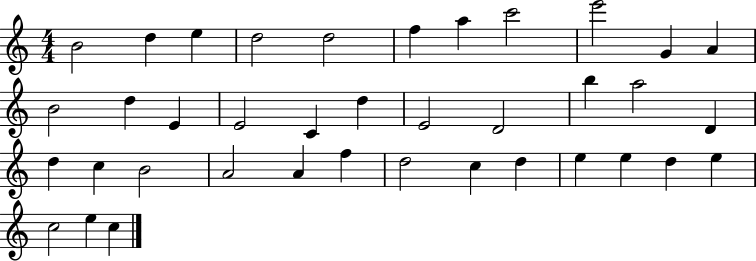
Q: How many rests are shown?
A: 0